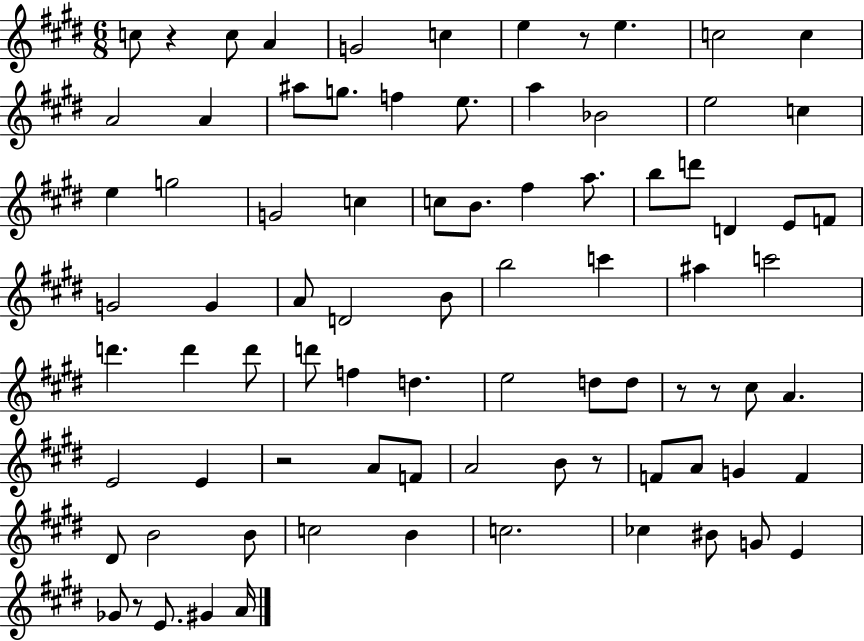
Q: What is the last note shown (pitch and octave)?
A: A4